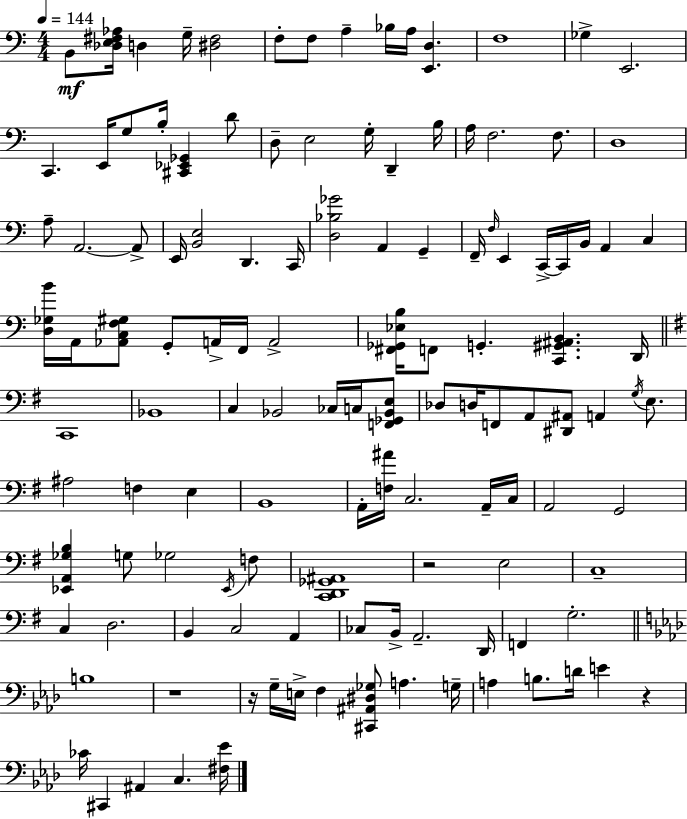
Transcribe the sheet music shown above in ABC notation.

X:1
T:
M:4/4
L:1/8
Q:1/4=144
K:Am clef=bass
!mf!B,, [_D,E,^F,_A,]/2 =D,2 !tenuto!G,/2 [^D,^F,]4 | .F, F, !tenuto!A,2 _B,/2 A,/2 [E,,D,]3 | F,8 | !accent!_G,2 E,,6 |
C,,3 E,,/2 G, .B,/2 [^C,,_E,,_G,,]2 D | !tenuto!D, E,4 .G,/2 !tenuto!D,,2 B,/2 | A,/2 F,6 F,3/2 | D,8 |
!tenuto!A, A,,6- !accent!A,, | E,,/2 [B,,E,]4 D,,3 C,,/2 | [D,_B,_G]4 A,,2 !tenuto!=G,,2 | !tenuto!F,,/2 {F,/2} E,,2 !accent!C,,/2- C,,/2 B,,/2 A,,2 C,2 |
[D,_G,B]/2 A,,/2 [_A,,C,F,^G,] .=G,, !accent!=A,,/2 F,,/2 !accent!=A,,4 | [^F,,_G,,_E,B,]/2 =F,, .=G,,3 [C,,^G,,^A,,B,,]3 D,,/2 ||
K:G clef=bass
C,,8 | _B,,8 | C,2 _B,,4 _C,/2 =C,/2 [=F,,_G,,_B,,E,] | _D, =D,/2 =F,, A,, [^D,,^A,,] =A,,2 {/G,/2} E,3/2 |
^A,4 =F,2 E,2 | B,,8 | .A,,/2 [=F,^A]/2 C,6 !tenuto!=A,,/2 C,/2 | A,,4 G,,4 |
[_E,,A,,_G,B,]2 =G, _G,4 {/_E,,/2} =F, | [C,,D,,_G,,^A,,]8 | z4 E,4 | !tenuto!C,8 |
C,2 D,6 | B,,2 C,4 A,,2 | _C, !accent!B,,/2 !tenuto!A,,6 D,,/2 | =F,,2 .G,6 ||
K:Ab clef=bass
=B,8 | z8 | z/2 !tenuto!G,/2 !accent!=E,/2 F,2 [^C,,^A,,^D,_G,] =A,3 !tenuto!=G,/2 | =A,2 =B,3/2 =D/2 =E2 z2 |
_C/2 ^C,,2 ^A,,2 =C,3 [^F,E]/2 |]